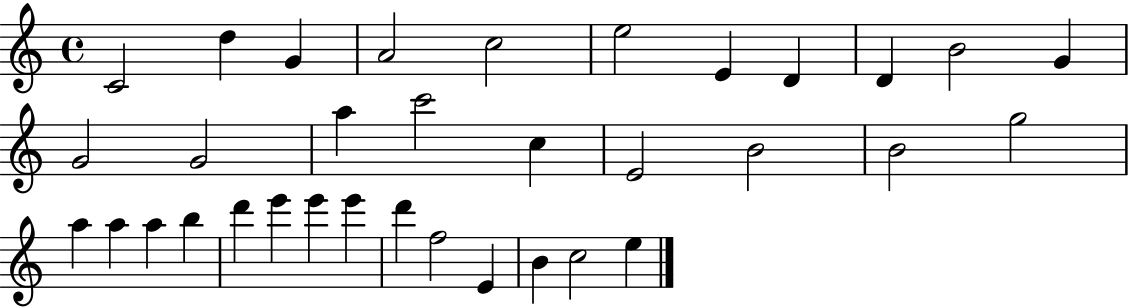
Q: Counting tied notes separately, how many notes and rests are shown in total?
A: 34